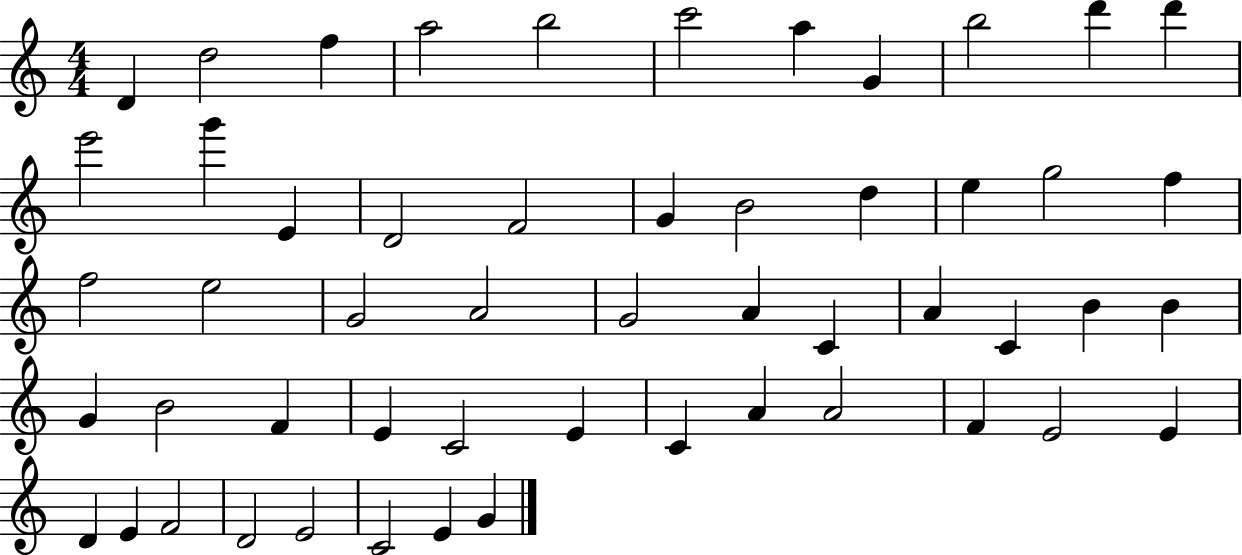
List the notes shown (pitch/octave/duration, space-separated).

D4/q D5/h F5/q A5/h B5/h C6/h A5/q G4/q B5/h D6/q D6/q E6/h G6/q E4/q D4/h F4/h G4/q B4/h D5/q E5/q G5/h F5/q F5/h E5/h G4/h A4/h G4/h A4/q C4/q A4/q C4/q B4/q B4/q G4/q B4/h F4/q E4/q C4/h E4/q C4/q A4/q A4/h F4/q E4/h E4/q D4/q E4/q F4/h D4/h E4/h C4/h E4/q G4/q